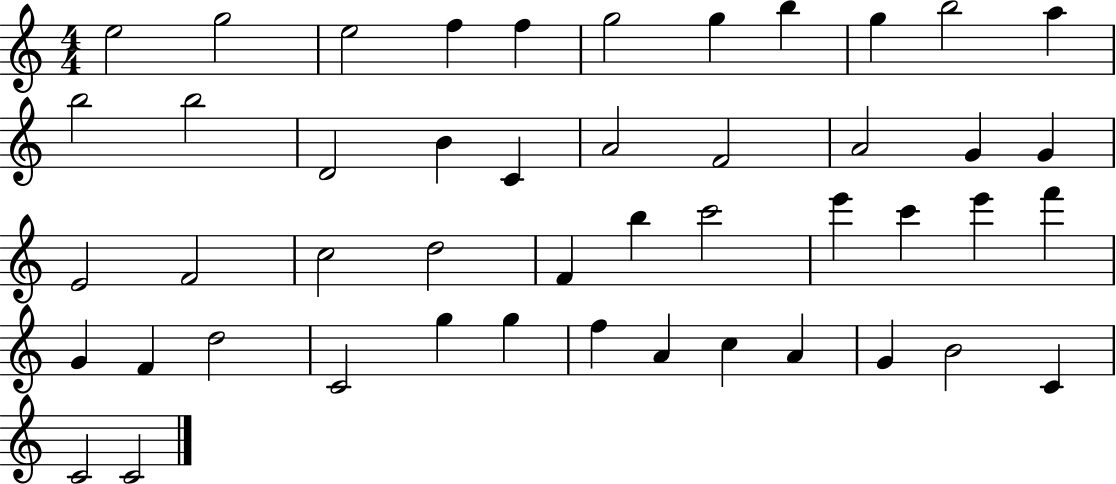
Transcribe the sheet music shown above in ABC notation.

X:1
T:
M:4/4
L:1/8
K:C
e4 g4 | e4 f2 f2 | g4 g2 b2 | g2 b4 a2 |
b4 b4 | D4 B2 C2 | A4 F4 | A4 G2 G2 |
E4 F4 | c4 d4 | F2 b2 c'4 | e'2 c'2 e'2 f'2 |
G2 F2 d4 | C4 g2 g2 | f2 A2 c2 A2 | G2 B4 C2 |
C4 C4 |]